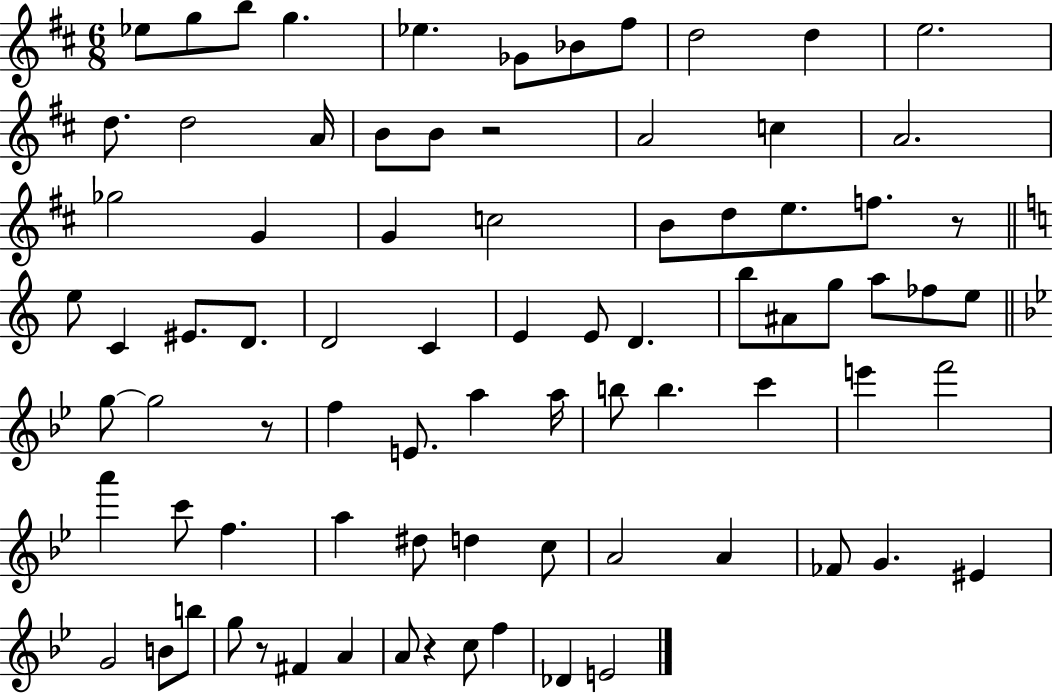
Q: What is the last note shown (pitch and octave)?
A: E4